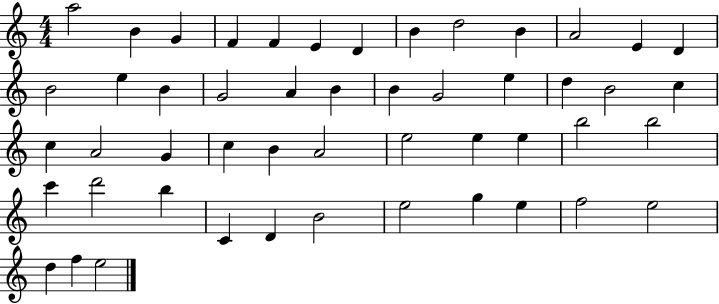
X:1
T:
M:4/4
L:1/8
K:C
a4 B2 G2 | F2 F2 E2 D2 | B2 d4 B2 | A4 E2 D2 |
B4 e2 B2 | G4 A2 B2 | B2 G4 e2 | d2 B4 c2 |
c2 A4 G2 | c2 B2 A4 | e4 e2 e2 | b4 b4 |
c'2 d'4 b2 | C2 D2 B4 | e4 g2 e2 | f4 e4 |
d2 f2 e4 |]